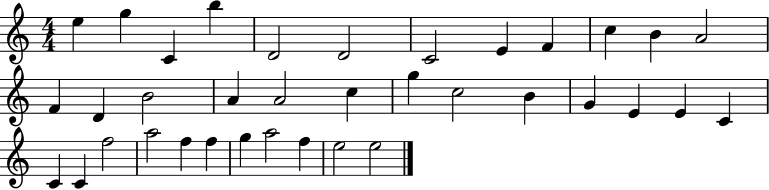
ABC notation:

X:1
T:
M:4/4
L:1/8
K:C
e2 g2 C2 b2 | D4 D4 | C4 E2 F2 | c2 B2 A4 |
F2 D2 B4 | A2 A4 c2 | g2 c4 B2 | G2 E2 E2 C2 |
C2 C2 f4 | a4 f2 f2 | g2 a4 f2 | e4 e4 |]